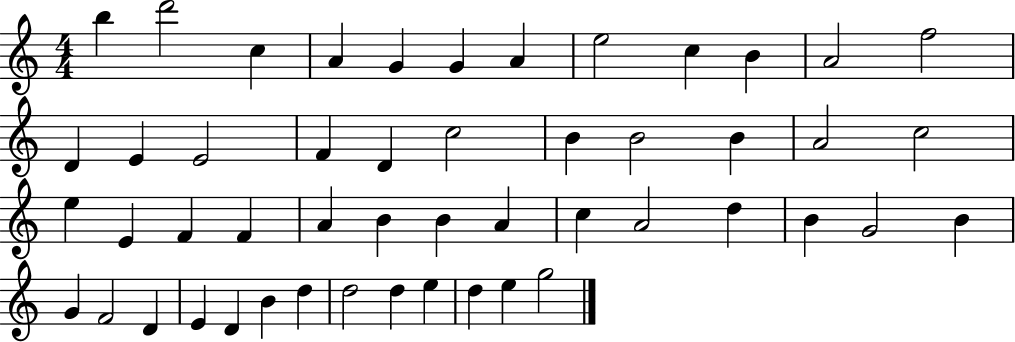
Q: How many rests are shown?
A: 0